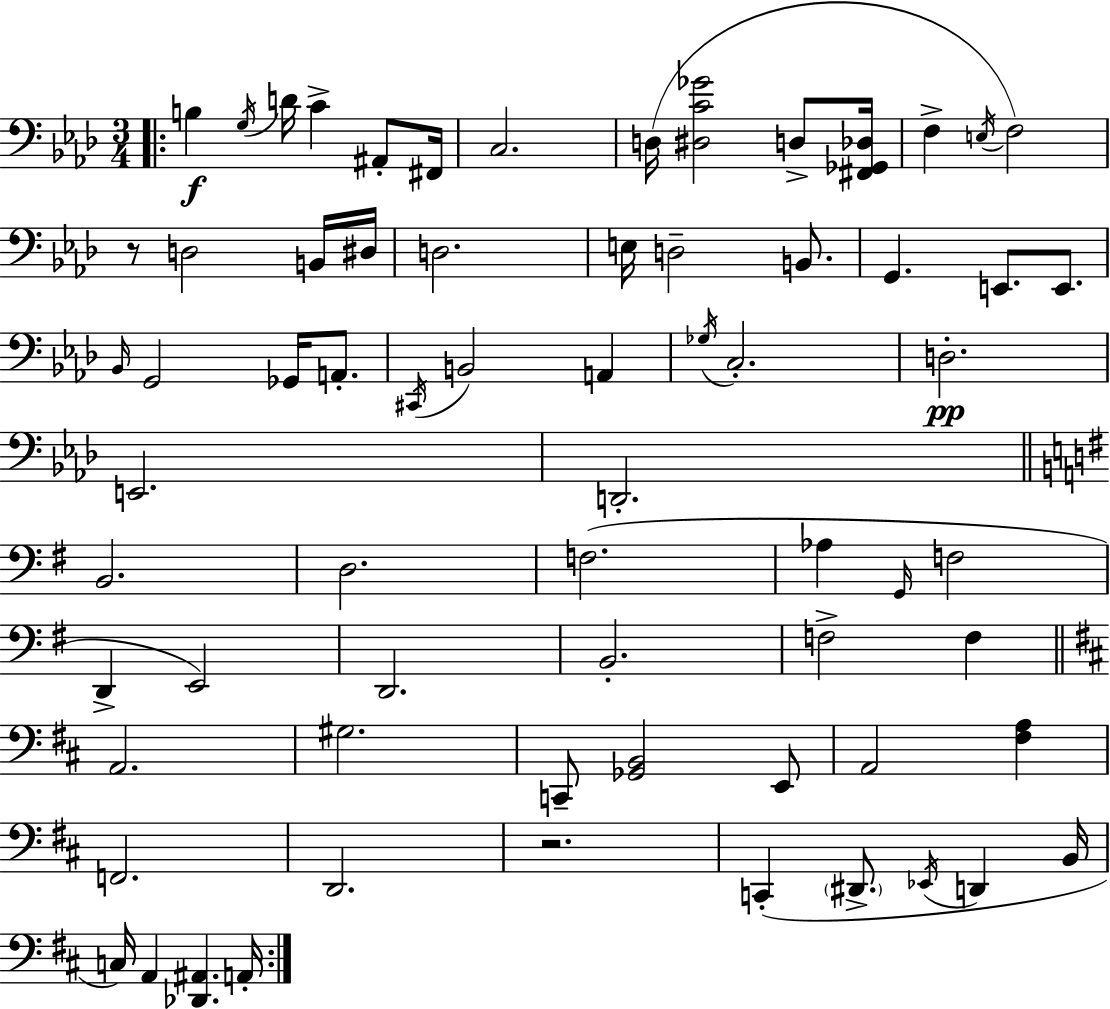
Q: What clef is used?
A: bass